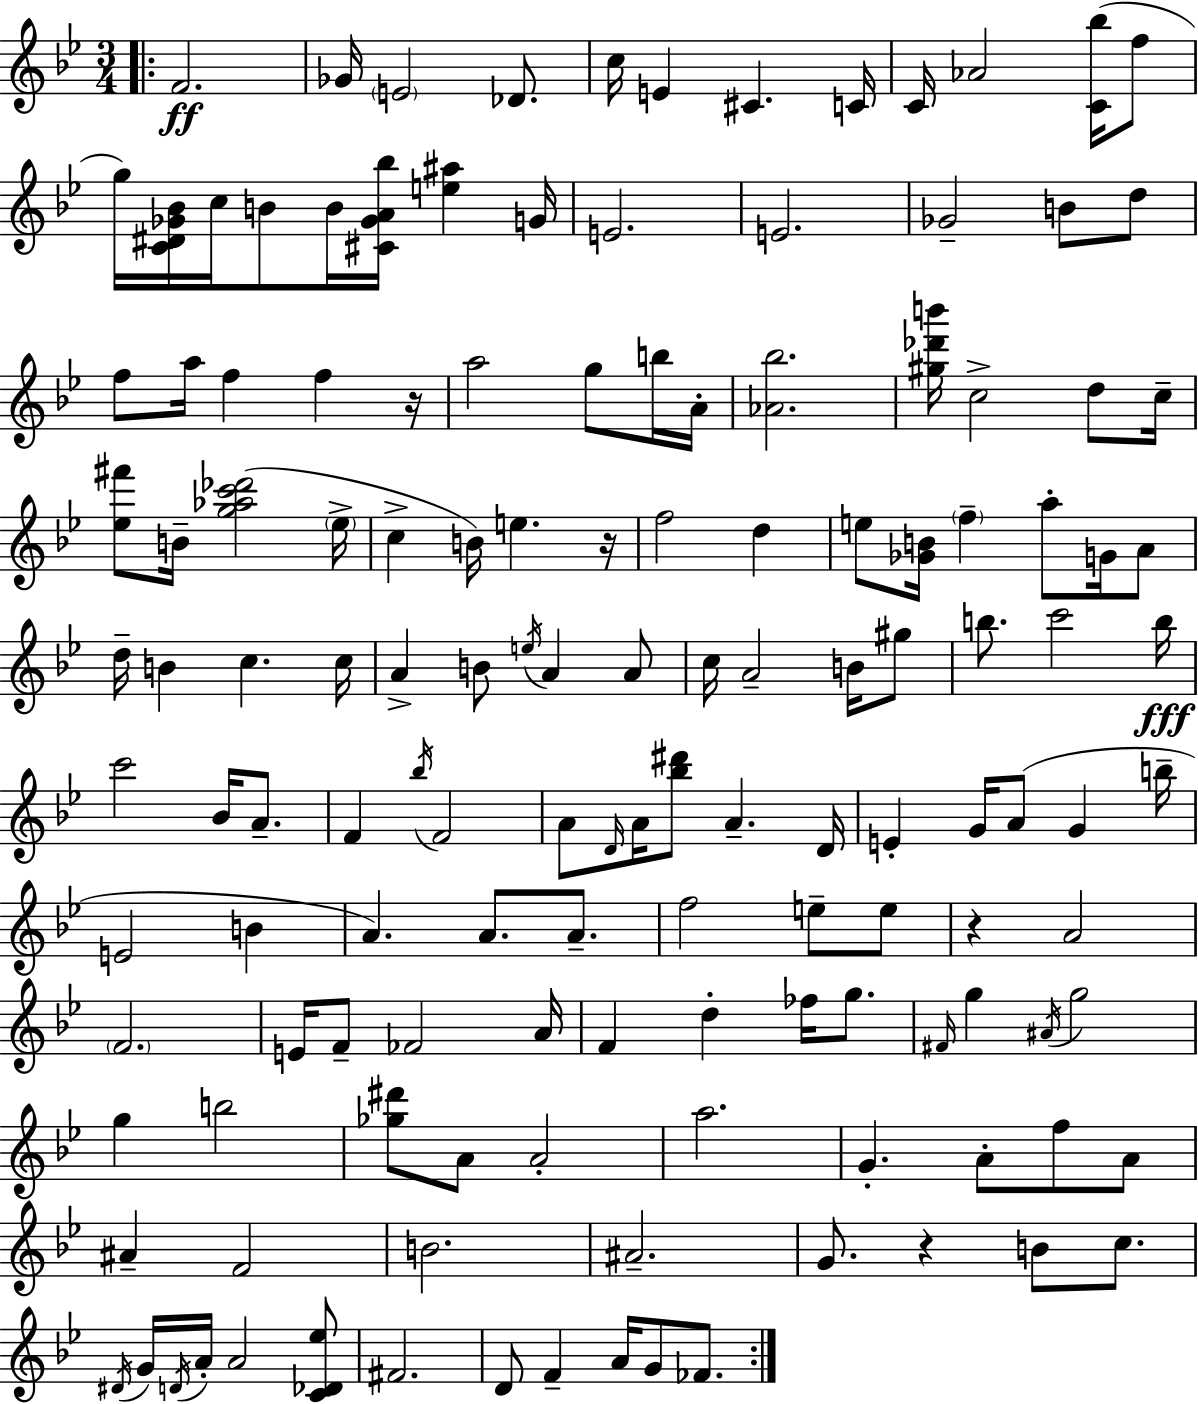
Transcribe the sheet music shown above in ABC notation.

X:1
T:
M:3/4
L:1/8
K:Bb
|: !ff!F6 | _G/2 =E4 _D3/2 | c/2 =E2 ^C3 =C/2 | C/2 _A4 ([Cb]/2 f |
g/2) [C^D_GB]/2 c/2 =B =B/2 [^C_GA_b]/2 [=e^a]2 =G/2 | =E6 | =E6 | !tenuto!_G4 =B d |
f a/2 f2 f2 z/2 | a4 g =b/2 .A/2 | [_Ab]6 | [^g_d'=b']/2 !accent!c4 =d !tenuto!c/2 |
[e^f'] !tenuto!=B/2 ([g_ac'_d']4 !accent!e/2 | !accent!c2 =B/2) =e3 z/2 | f4 d2 | =e [_G=B]/2 !tenuto!f2 .a =G/2 A |
!tenuto!d/2 =B2 c3 c/2 | !accent!A2 =B {/=e/2} A2 A | c/2 !tenuto!A4 =B/2 ^g | =b3/2 c'4 !fff!=b/2 |
c'4 B/2 !tenuto!A3/2 | F2 {/b/2} F4 | A {D/2} A/2 [b^d'] !tenuto!A3 =D/2 | .=E2 G/2 (A G2 !tenuto!=b/2 |
=E4 =B2 | A3) A3/2 !tenuto!A3/2 | f4 !tenuto!=e =e | z2 A4 |
F6 | =E/2 !tenuto!F _F4 A/2 | F2 .d2 _f/2 g3/2 | {^F/2} g2 {/^A/2} g4 |
g2 =b4 | [_g^d'] A .A4 | a6 | .G3 .A f A |
!tenuto!^A2 F4 | =B6 | !tenuto!^A6 | G3/2 z2 =B c3/2 |
{/^D/2} G/2 {/=D/2} .A/2 A4 [C_De] | ^F6 | D !tenuto!F2 A/2 G _F3/2 :|